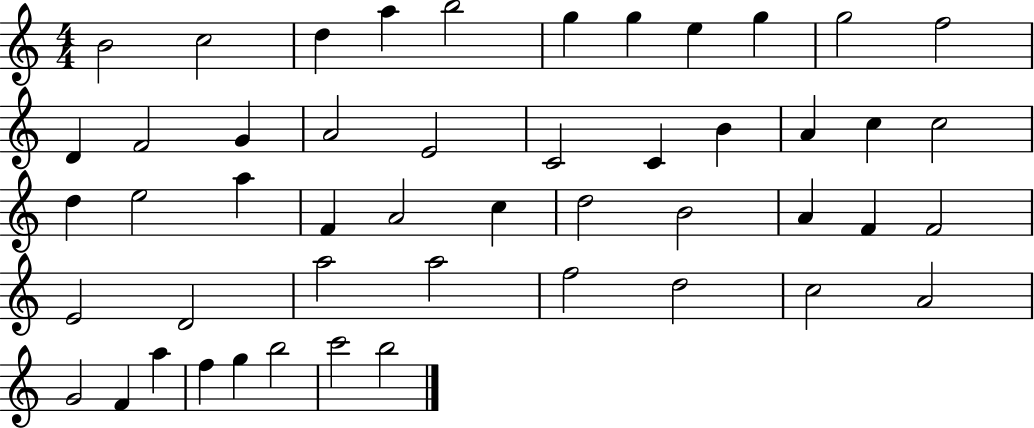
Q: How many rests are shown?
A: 0